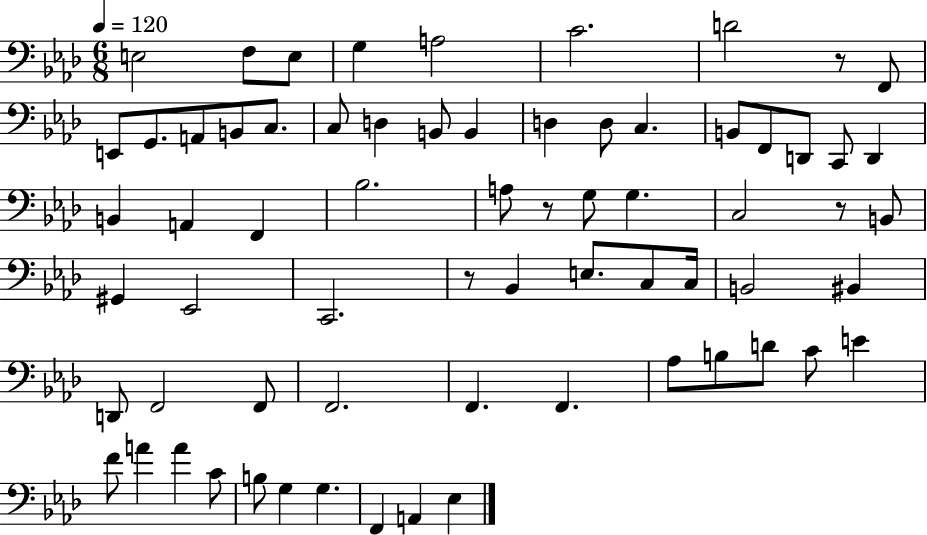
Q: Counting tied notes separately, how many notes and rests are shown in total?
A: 68